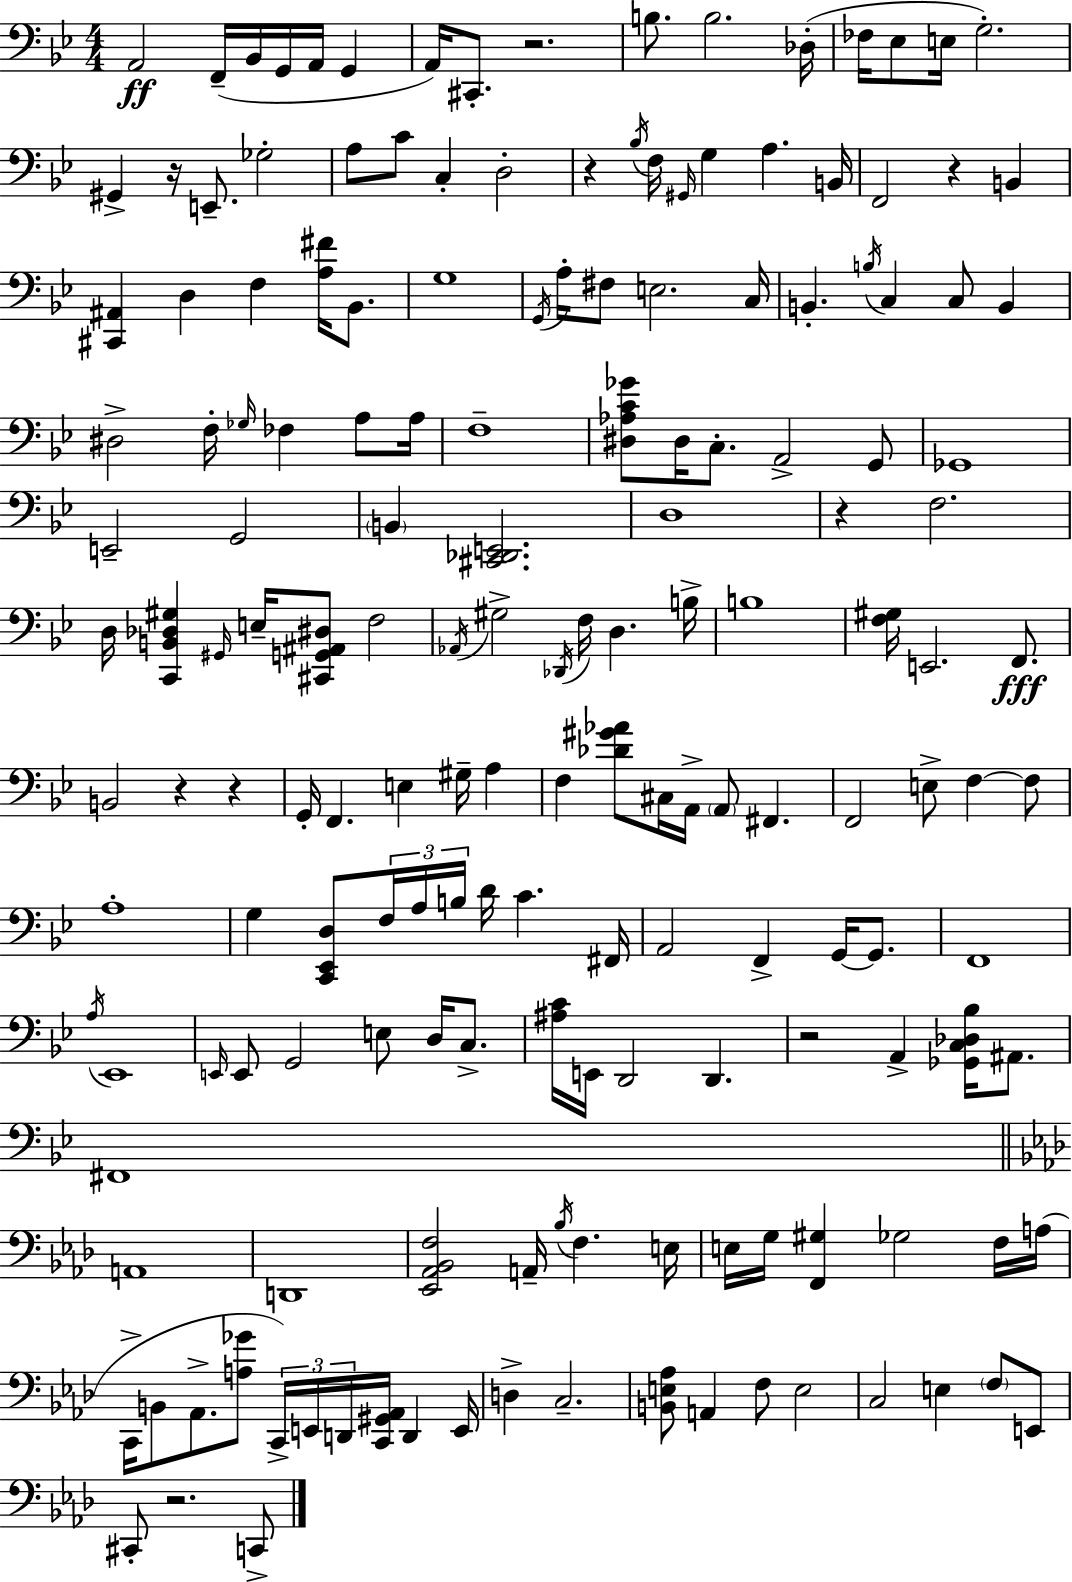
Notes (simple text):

A2/h F2/s Bb2/s G2/s A2/s G2/q A2/s C#2/e. R/h. B3/e. B3/h. Db3/s Fb3/s Eb3/e E3/s G3/h. G#2/q R/s E2/e. Gb3/h A3/e C4/e C3/q D3/h R/q {Bb3/s} F3/s {G#2/s} G3/q A3/q. B2/s F2/h R/q B2/q [C#2,A#2]/q D3/q F3/q [A3,F#4]/s Bb2/e. G3/w {G2/s} A3/s F#3/e E3/h. C3/s B2/q. {B3/s} C3/q C3/e B2/q D#3/h F3/s {Gb3/s} Fb3/q A3/e A3/s F3/w [D#3,Ab3,C4,Gb4]/e D#3/s C3/e. A2/h G2/e Gb2/w E2/h G2/h B2/q [C#2,Db2,E2]/h. D3/w R/q F3/h. D3/s [C2,B2,Db3,G#3]/q {G#2/s} E3/s [C#2,G2,A#2,D#3]/e F3/h {Ab2/s} G#3/h {Db2/s} F3/s D3/q. B3/s B3/w [F3,G#3]/s E2/h. F2/e. B2/h R/q R/q G2/s F2/q. E3/q G#3/s A3/q F3/q [Db4,G#4,Ab4]/e C#3/s A2/s A2/e F#2/q. F2/h E3/e F3/q F3/e A3/w G3/q [C2,Eb2,D3]/e 3(F3/s A3/s B3/s) D4/s C4/q. F#2/s A2/h F2/q G2/s G2/e. F2/w {A3/s} Eb2/w {E2/s} E2/e G2/h E3/e D3/s C3/e. [A#3,C4]/s E2/s D2/h D2/q. R/h A2/q [Gb2,C3,Db3,Bb3]/s A#2/e. F#2/w A2/w D2/w [Eb2,Ab2,Bb2,F3]/h A2/s {Bb3/s} F3/q. E3/s E3/s G3/s [F2,G#3]/q Gb3/h F3/s A3/s C2/s B2/e Ab2/e. [A3,Gb4]/e 3(C2/s E2/s D2/s) [C2,G#2,Ab2]/s D2/q E2/s D3/q C3/h. [B2,E3,Ab3]/e A2/q F3/e E3/h C3/h E3/q F3/e E2/e C#2/e R/h. C2/e